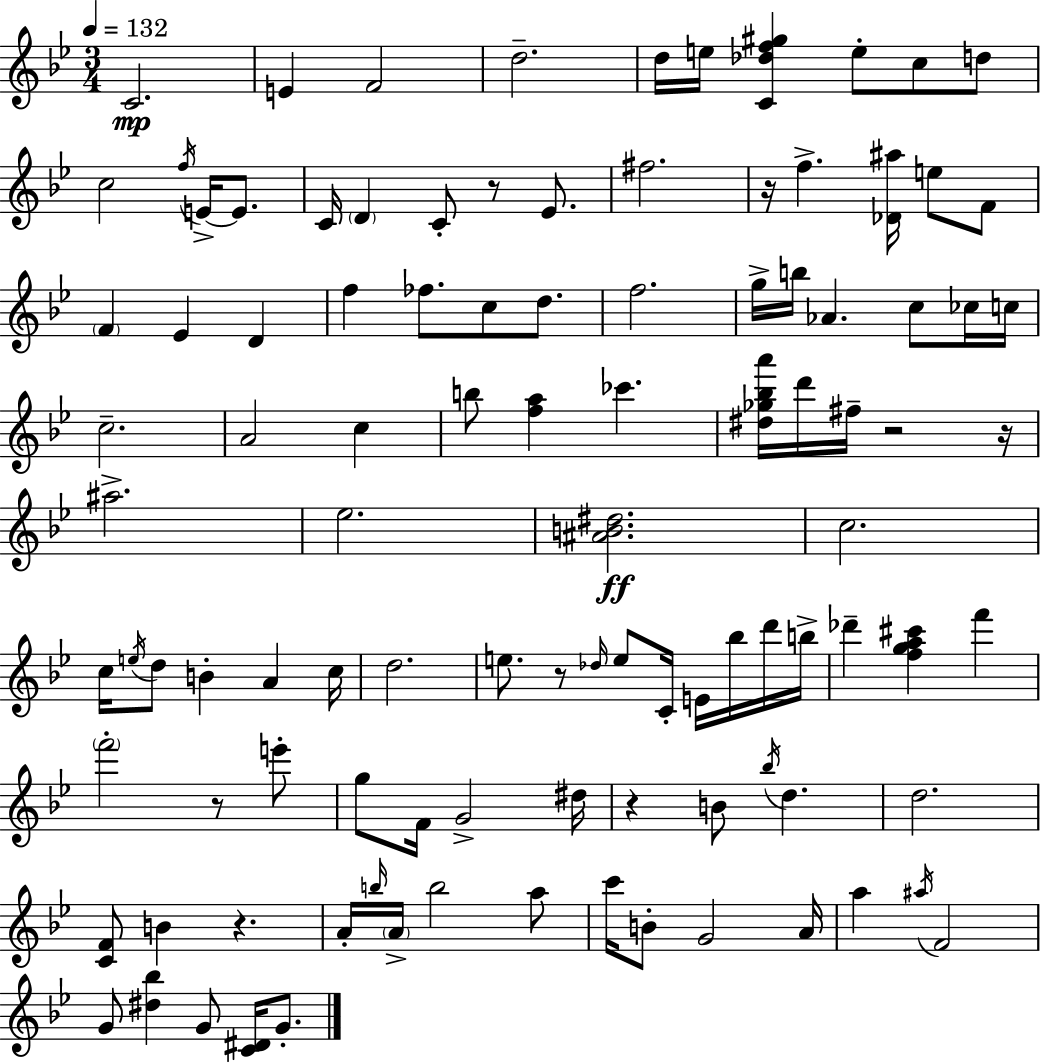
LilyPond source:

{
  \clef treble
  \numericTimeSignature
  \time 3/4
  \key bes \major
  \tempo 4 = 132
  c'2.\mp | e'4 f'2 | d''2.-- | d''16 e''16 <c' des'' f'' gis''>4 e''8-. c''8 d''8 | \break c''2 \acciaccatura { f''16 } e'16->~ e'8. | c'16 \parenthesize d'4 c'8-. r8 ees'8. | fis''2. | r16 f''4.-> <des' ais''>16 e''8 f'8 | \break \parenthesize f'4 ees'4 d'4 | f''4 fes''8. c''8 d''8. | f''2. | g''16-> b''16 aes'4. c''8 ces''16 c''16 | \break c''2.-- | a'2 c''4 | b''8 <f'' a''>4 ces'''4. | <dis'' ges'' bes'' a'''>16 d'''16 fis''16-- r2 r16 | \break ais''2.-> | ees''2. | <ais' b' dis''>2.\ff | c''2. | \break c''16 \acciaccatura { e''16 } d''8 b'4-. a'4 c''16 | d''2. | e''8. r8 \grace { des''16 } e''8 c'16-. e'16 bes''16 d'''16 b''16-> | des'''4-- <f'' g'' a'' cis'''>4 f'''4 | \break \parenthesize f'''2-. r8 e'''8-. | g''8 f'16 g'2-> dis''16 | r4 b'8 \acciaccatura { bes''16 } d''4. | d''2. | \break <c' f'>8 b'4 r4. | a'16-. \grace { b''16 } \parenthesize a'16-> b''2 a''8 | c'''16 b'8-. g'2 a'16 | a''4 \acciaccatura { ais''16 } f'2 | \break g'8 <dis'' bes''>4 g'8 <c' dis'>16 g'8.-. | \bar "|."
}